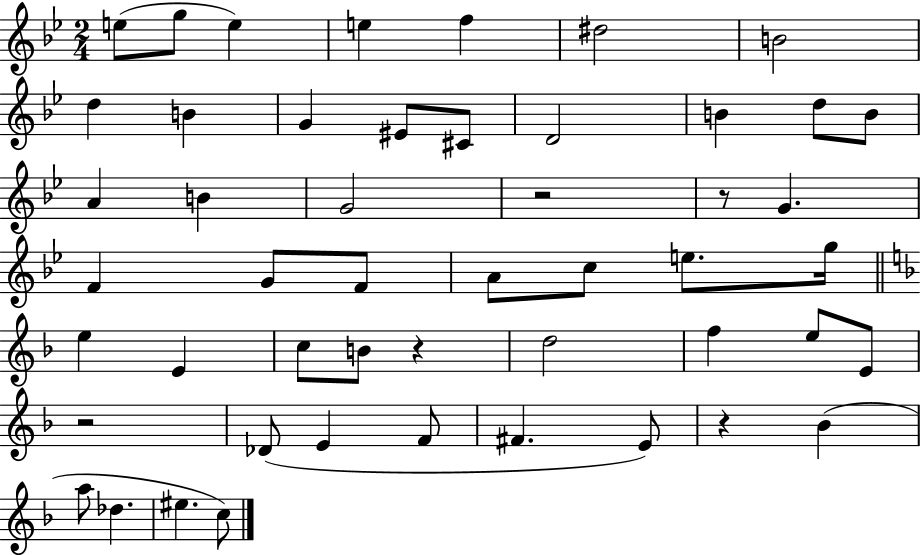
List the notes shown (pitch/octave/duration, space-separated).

E5/e G5/e E5/q E5/q F5/q D#5/h B4/h D5/q B4/q G4/q E#4/e C#4/e D4/h B4/q D5/e B4/e A4/q B4/q G4/h R/h R/e G4/q. F4/q G4/e F4/e A4/e C5/e E5/e. G5/s E5/q E4/q C5/e B4/e R/q D5/h F5/q E5/e E4/e R/h Db4/e E4/q F4/e F#4/q. E4/e R/q Bb4/q A5/e Db5/q. E#5/q. C5/e